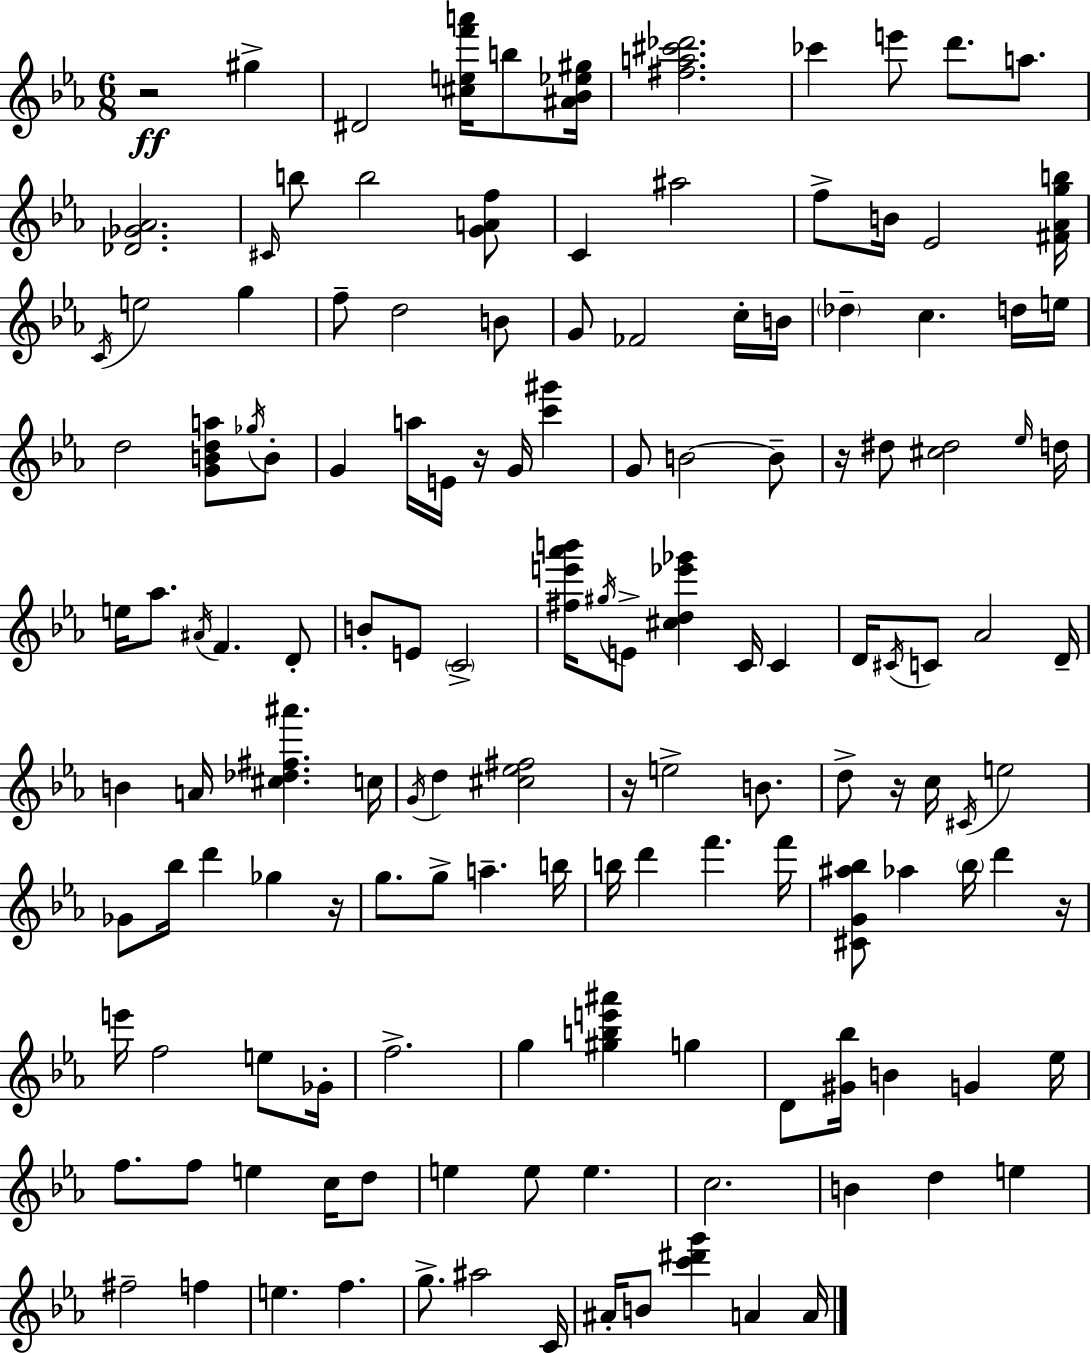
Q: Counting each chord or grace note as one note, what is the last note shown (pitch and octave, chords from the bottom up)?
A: A4